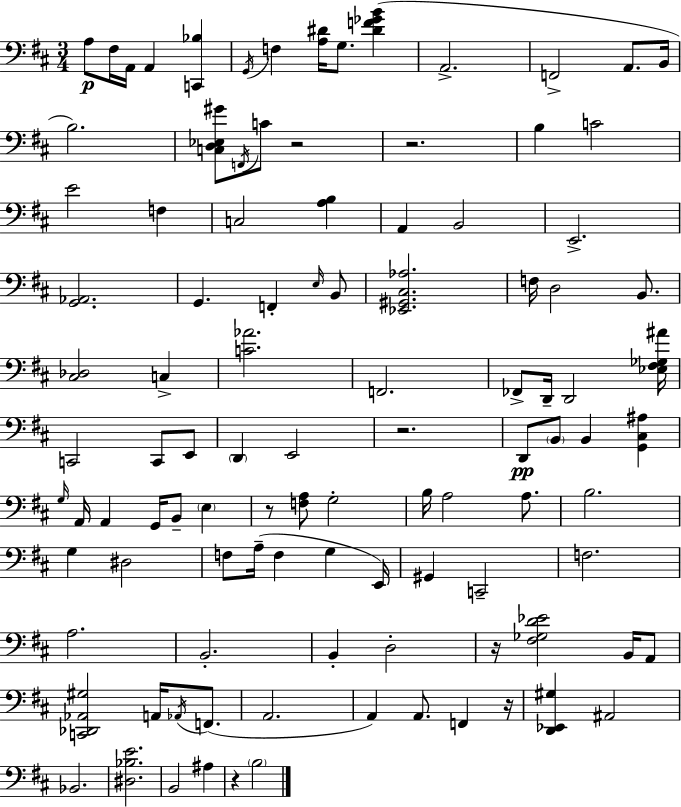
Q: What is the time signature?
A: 3/4